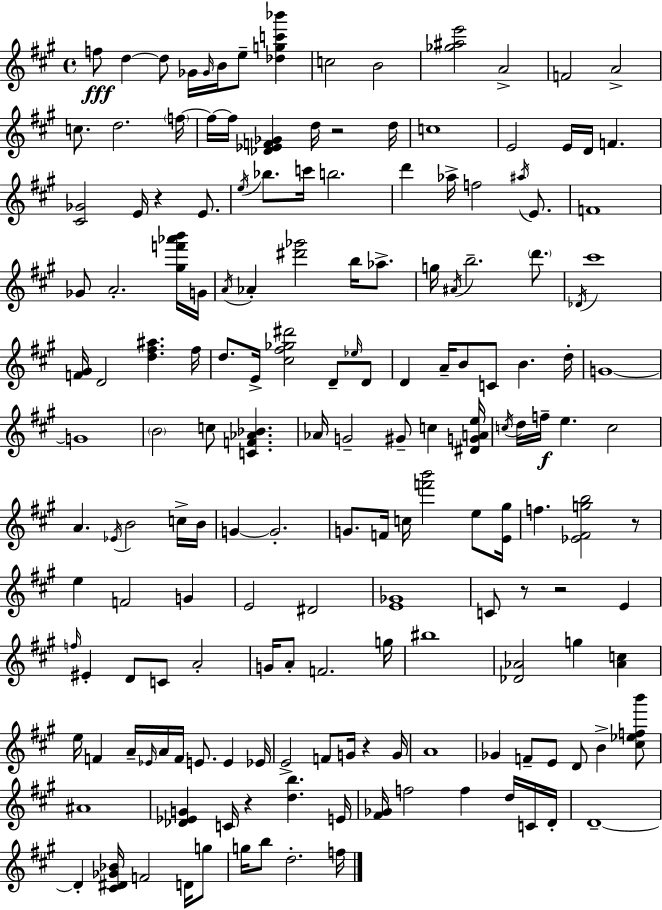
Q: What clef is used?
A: treble